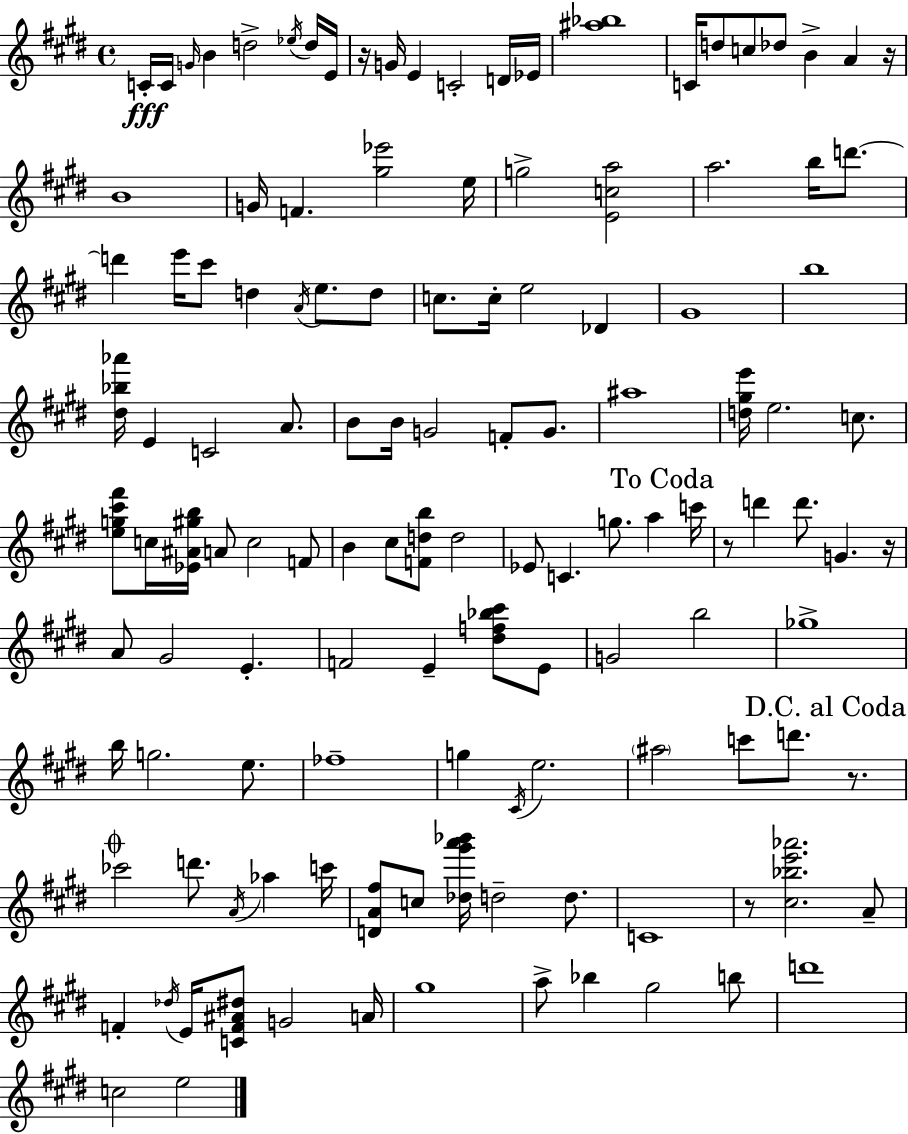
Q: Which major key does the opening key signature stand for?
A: E major